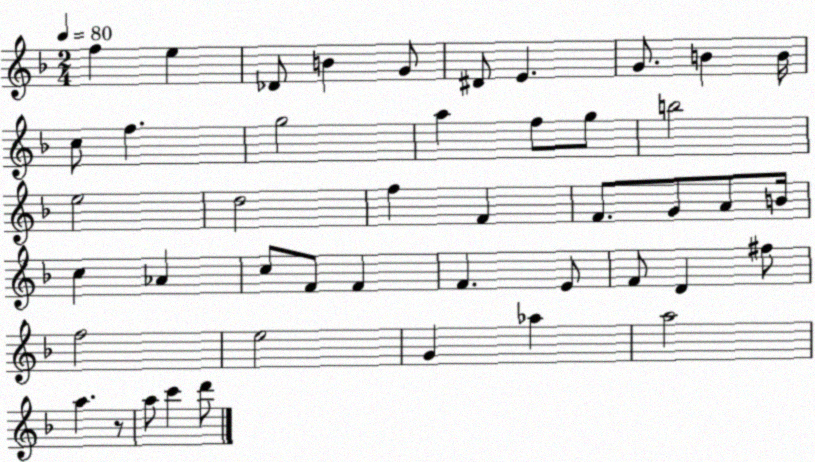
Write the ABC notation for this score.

X:1
T:
M:2/4
L:1/8
Q:1/4=80
K:F
f2 e2 | _D =B2 G | ^D E3 | G3/2 =B2 =B/2 |
c f3 | g4 | a2 f g | =b4 |
e4 | d4 | f2 F2 | F3/2 G A =B/2 |
c2 _A2 | c F F2 | F3 E | F D2 ^f |
f4 | e4 | G2 _a2 | a4 |
a3 z | a c'2 d' |]